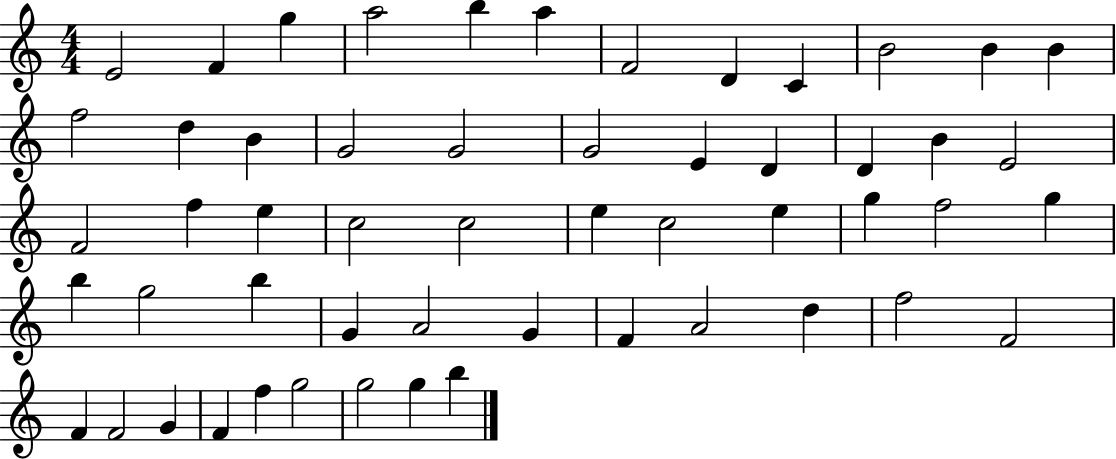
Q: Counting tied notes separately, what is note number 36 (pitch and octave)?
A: G5